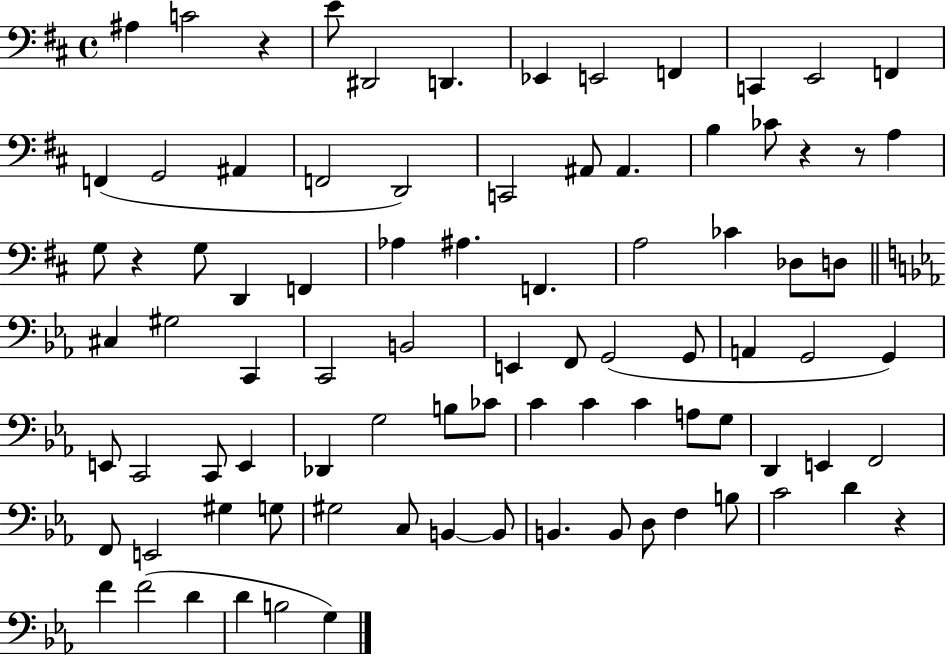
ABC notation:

X:1
T:
M:C
L:1/8
K:D clef=bass
^A,2 =C4 z2 | E ^D,,4 =D,,3 | _E,,2 =E,,4 =F,,2 | =C,,2 E,,4 =F,,2 |
(=F,,2 G,,4 ^A,,2 | =F,,4 D,,4) | =C,,4 ^A,, ^A,,3 | B,2 _C z2 z A,2 |
G, z2 G, D,,2 =F,,2 | _A,2 ^A,3 =F,,3 | A,4 _C2 _D, =D, ||
K:Cm clef=bass
^C,2 ^G,4 =C,,2 | C,,4 =B,,4 | =E,,2 F,, (G,,4 G,, | =A,,2 G,,4 G,,2) |
=E,, C,,4 C,, =E,,2 | _D,,2 G,4 =B, _C | C2 C2 C2 =A, G, | D,,2 =E,,2 F,,4 |
F,, =E,,4 ^G,2 =G, | ^G,4 C, =B,,2- =B,, | =B,,3 =B,, D, F,2 =B, | C4 D2 z2 |
F2 (F4 D2 | D2 =B,4 G,2) |]